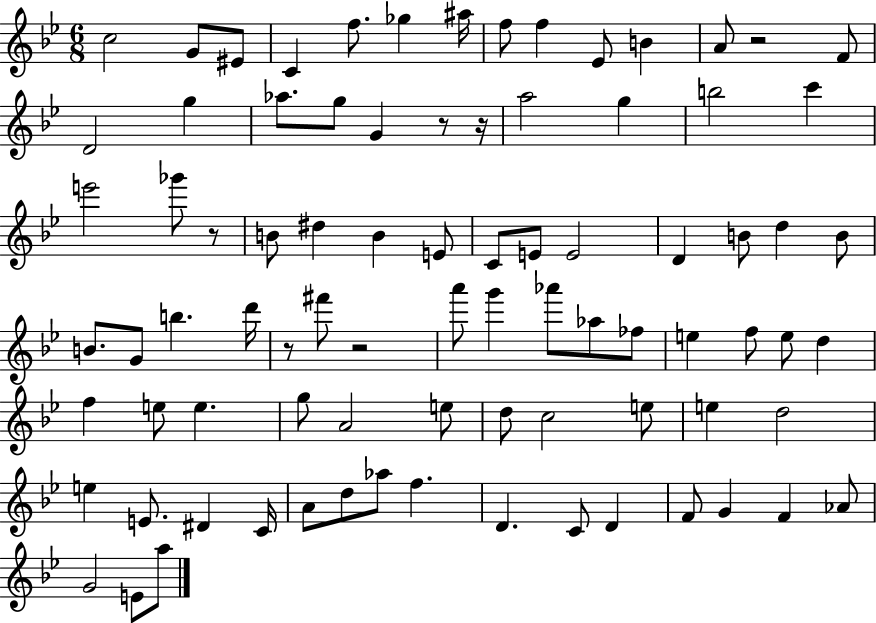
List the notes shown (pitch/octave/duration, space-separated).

C5/h G4/e E#4/e C4/q F5/e. Gb5/q A#5/s F5/e F5/q Eb4/e B4/q A4/e R/h F4/e D4/h G5/q Ab5/e. G5/e G4/q R/e R/s A5/h G5/q B5/h C6/q E6/h Gb6/e R/e B4/e D#5/q B4/q E4/e C4/e E4/e E4/h D4/q B4/e D5/q B4/e B4/e. G4/e B5/q. D6/s R/e F#6/e R/h A6/e G6/q Ab6/e Ab5/e Fb5/e E5/q F5/e E5/e D5/q F5/q E5/e E5/q. G5/e A4/h E5/e D5/e C5/h E5/e E5/q D5/h E5/q E4/e. D#4/q C4/s A4/e D5/e Ab5/e F5/q. D4/q. C4/e D4/q F4/e G4/q F4/q Ab4/e G4/h E4/e A5/e